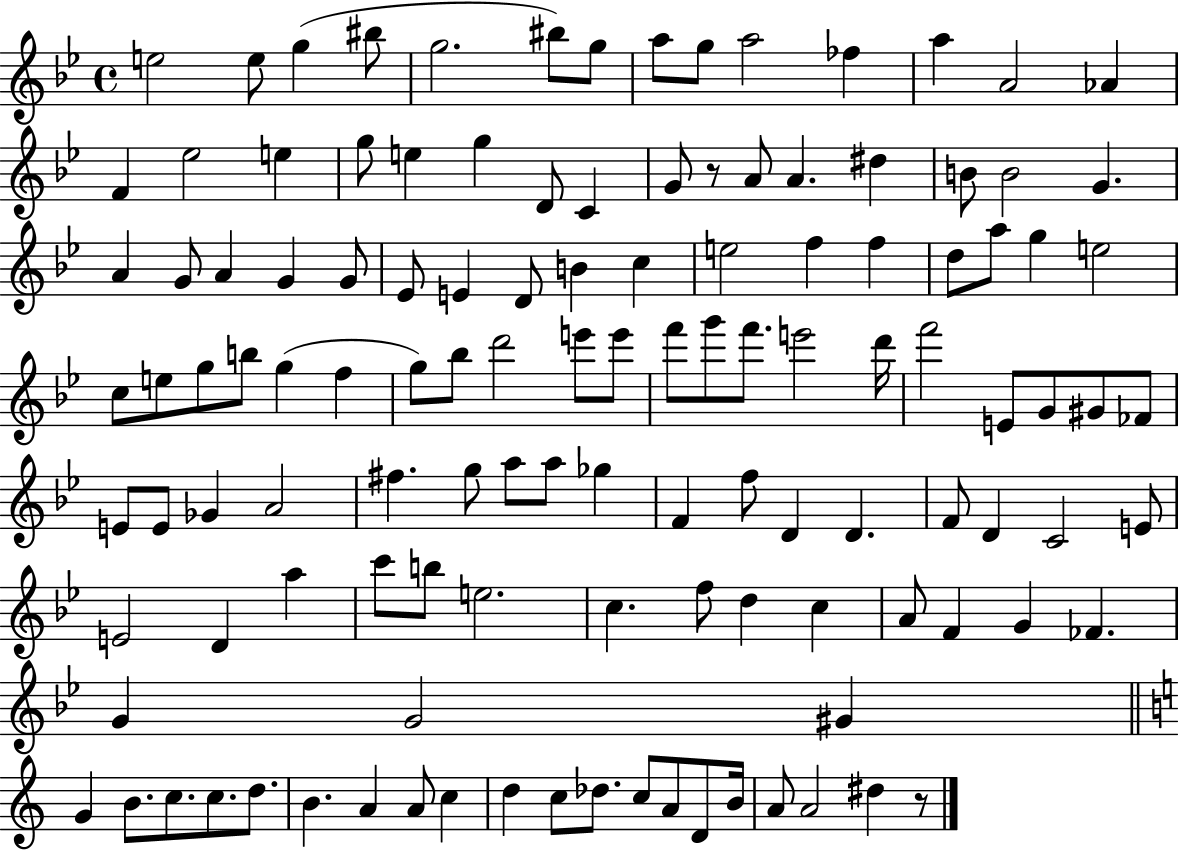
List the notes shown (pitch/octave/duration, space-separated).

E5/h E5/e G5/q B#5/e G5/h. B#5/e G5/e A5/e G5/e A5/h Fb5/q A5/q A4/h Ab4/q F4/q Eb5/h E5/q G5/e E5/q G5/q D4/e C4/q G4/e R/e A4/e A4/q. D#5/q B4/e B4/h G4/q. A4/q G4/e A4/q G4/q G4/e Eb4/e E4/q D4/e B4/q C5/q E5/h F5/q F5/q D5/e A5/e G5/q E5/h C5/e E5/e G5/e B5/e G5/q F5/q G5/e Bb5/e D6/h E6/e E6/e F6/e G6/e F6/e. E6/h D6/s F6/h E4/e G4/e G#4/e Fb4/e E4/e E4/e Gb4/q A4/h F#5/q. G5/e A5/e A5/e Gb5/q F4/q F5/e D4/q D4/q. F4/e D4/q C4/h E4/e E4/h D4/q A5/q C6/e B5/e E5/h. C5/q. F5/e D5/q C5/q A4/e F4/q G4/q Fb4/q. G4/q G4/h G#4/q G4/q B4/e. C5/e. C5/e. D5/e. B4/q. A4/q A4/e C5/q D5/q C5/e Db5/e. C5/e A4/e D4/e B4/s A4/e A4/h D#5/q R/e